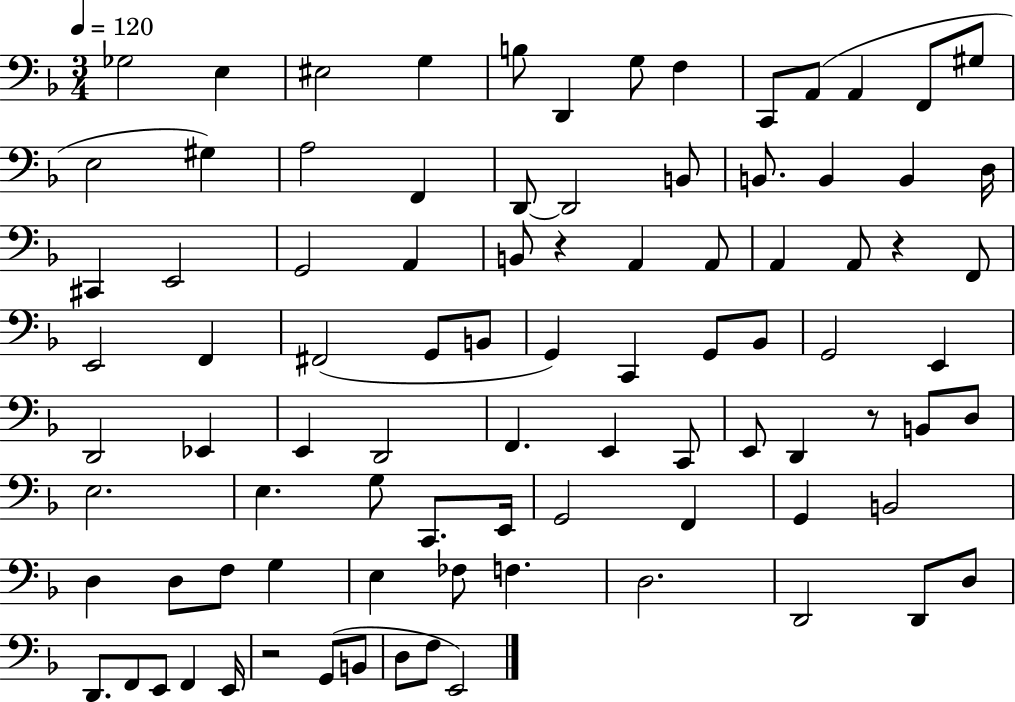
{
  \clef bass
  \numericTimeSignature
  \time 3/4
  \key f \major
  \tempo 4 = 120
  ges2 e4 | eis2 g4 | b8 d,4 g8 f4 | c,8 a,8( a,4 f,8 gis8 | \break e2 gis4) | a2 f,4 | d,8~ d,2 b,8 | b,8. b,4 b,4 d16 | \break cis,4 e,2 | g,2 a,4 | b,8 r4 a,4 a,8 | a,4 a,8 r4 f,8 | \break e,2 f,4 | fis,2( g,8 b,8 | g,4) c,4 g,8 bes,8 | g,2 e,4 | \break d,2 ees,4 | e,4 d,2 | f,4. e,4 c,8 | e,8 d,4 r8 b,8 d8 | \break e2. | e4. g8 c,8. e,16 | g,2 f,4 | g,4 b,2 | \break d4 d8 f8 g4 | e4 fes8 f4. | d2. | d,2 d,8 d8 | \break d,8. f,8 e,8 f,4 e,16 | r2 g,8( b,8 | d8 f8 e,2) | \bar "|."
}